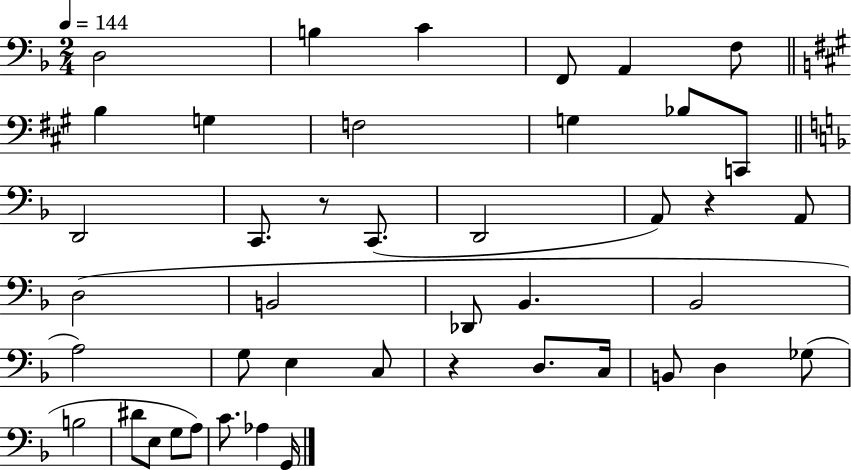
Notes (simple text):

D3/h B3/q C4/q F2/e A2/q F3/e B3/q G3/q F3/h G3/q Bb3/e C2/e D2/h C2/e. R/e C2/e. D2/h A2/e R/q A2/e D3/h B2/h Db2/e Bb2/q. Bb2/h A3/h G3/e E3/q C3/e R/q D3/e. C3/s B2/e D3/q Gb3/e B3/h D#4/e E3/e G3/e A3/e C4/e. Ab3/q G2/s